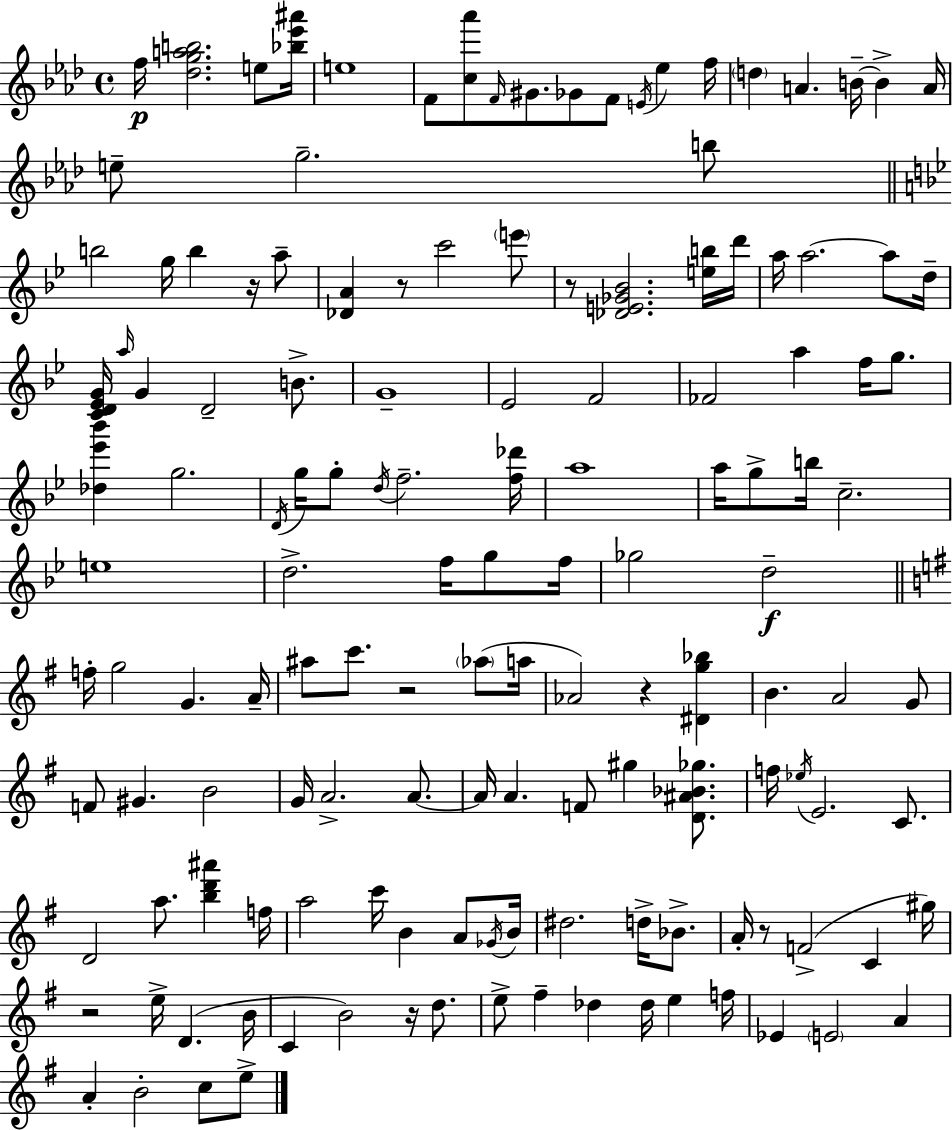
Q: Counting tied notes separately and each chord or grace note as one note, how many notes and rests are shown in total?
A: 140